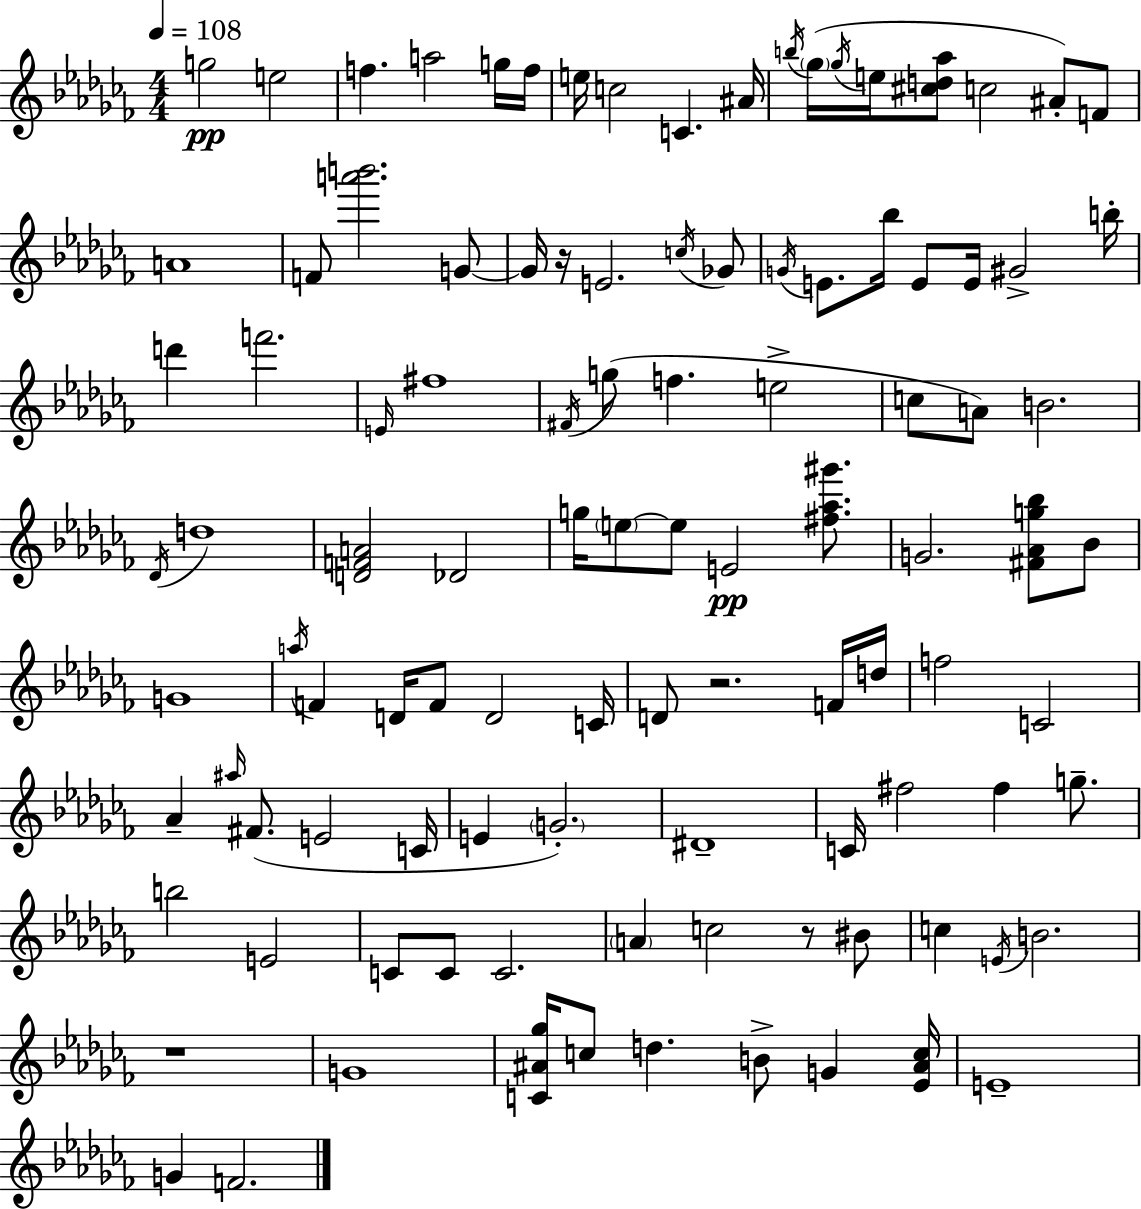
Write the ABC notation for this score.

X:1
T:
M:4/4
L:1/8
Q:1/4=108
K:Abm
!pp!=g4 =e4 | =f3 =a4 =g/2 =f/2 | =e/2 =c4 =C3 ^A/2 | {/=b/2} (g/2 {/g/2} =e/2 [^c=da] =c4 .^A) =F |
=A8 | =F [=a'=b']6 =G- | =G/2 z/2 =E6 {/=c/2} _G | {/=G/2} =E3/2 b/2 =E =E/2 !accent!^G4 .=b/2 |
=d'2 =f'6 | {=E/2} ^f8 | {/^F/2} (=g =f3 !accent!=e4 | =c =A) =B6 |
{/D/2} =d8 | [=D=F=A]4 _D4 | =g/2 =e- =e !pp!=E4 [^fa^g']3/2 | =G6 [^FA=gb] B |
=G8 | {/=a/2} =F2 =D/2 =F =D4 =C/2 | =D z6 =F/2 =d/2 | =f4 =C4 |
!tenuto!A2 {^a/2} (^F3/2 =E4 =C/2 | =E2 .=G6) | !tenuto!^D8 | =C/2 ^f4 ^f2 !tenuto!=g3/2 |
=b4 =E4 | =C =C =C6 | =A2 =c4 z ^B | =c2 {/=E/2} =B6 |
z8 | =G8 | [=C^Ag]/2 =c =d3 !accent!=B =G2 [E^A=c]/2 | !tenuto!=E8 |
=G2 =F6 |]